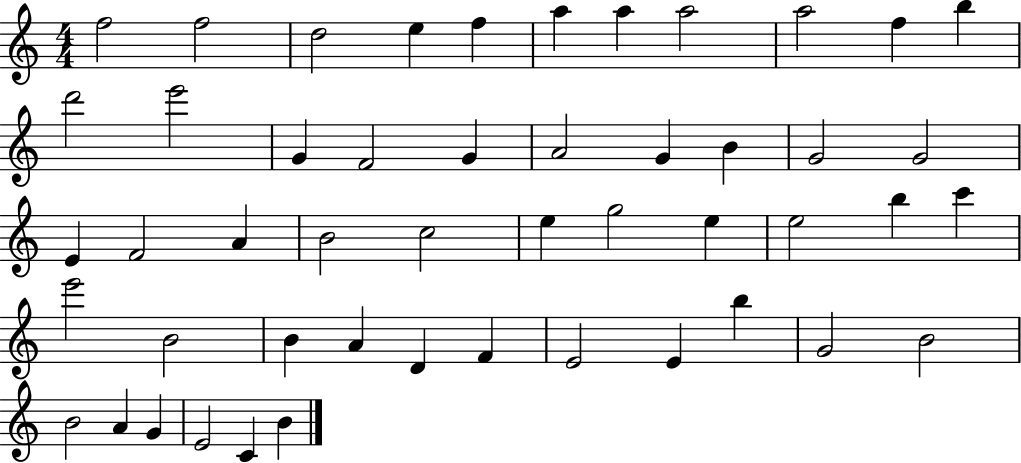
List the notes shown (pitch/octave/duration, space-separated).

F5/h F5/h D5/h E5/q F5/q A5/q A5/q A5/h A5/h F5/q B5/q D6/h E6/h G4/q F4/h G4/q A4/h G4/q B4/q G4/h G4/h E4/q F4/h A4/q B4/h C5/h E5/q G5/h E5/q E5/h B5/q C6/q E6/h B4/h B4/q A4/q D4/q F4/q E4/h E4/q B5/q G4/h B4/h B4/h A4/q G4/q E4/h C4/q B4/q